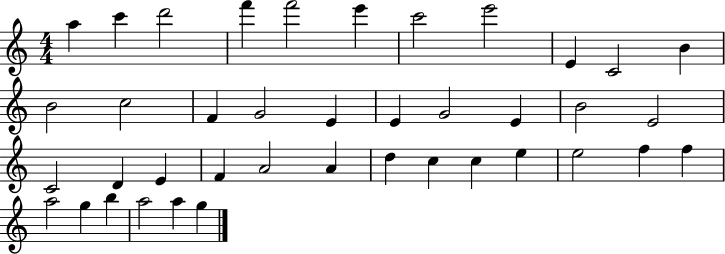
X:1
T:
M:4/4
L:1/8
K:C
a2 c'2 d'4 | f'2 f'4 e'2 | c'4 e'4 | E2 C4 B2 |
B4 c4 | F2 G4 E2 | E2 G4 E2 | B4 E4 |
C4 D2 E2 | F2 A4 A2 | d2 c2 c2 e2 | e4 f2 f2 |
a4 g2 b2 | a4 a2 g2 |]